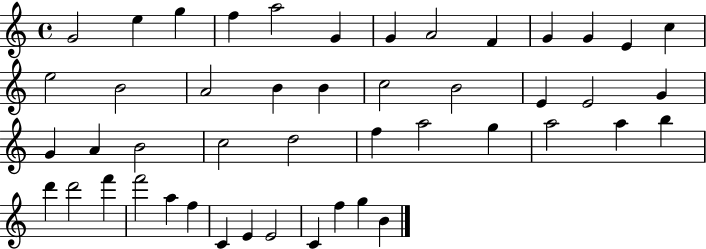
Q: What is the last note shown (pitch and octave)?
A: B4